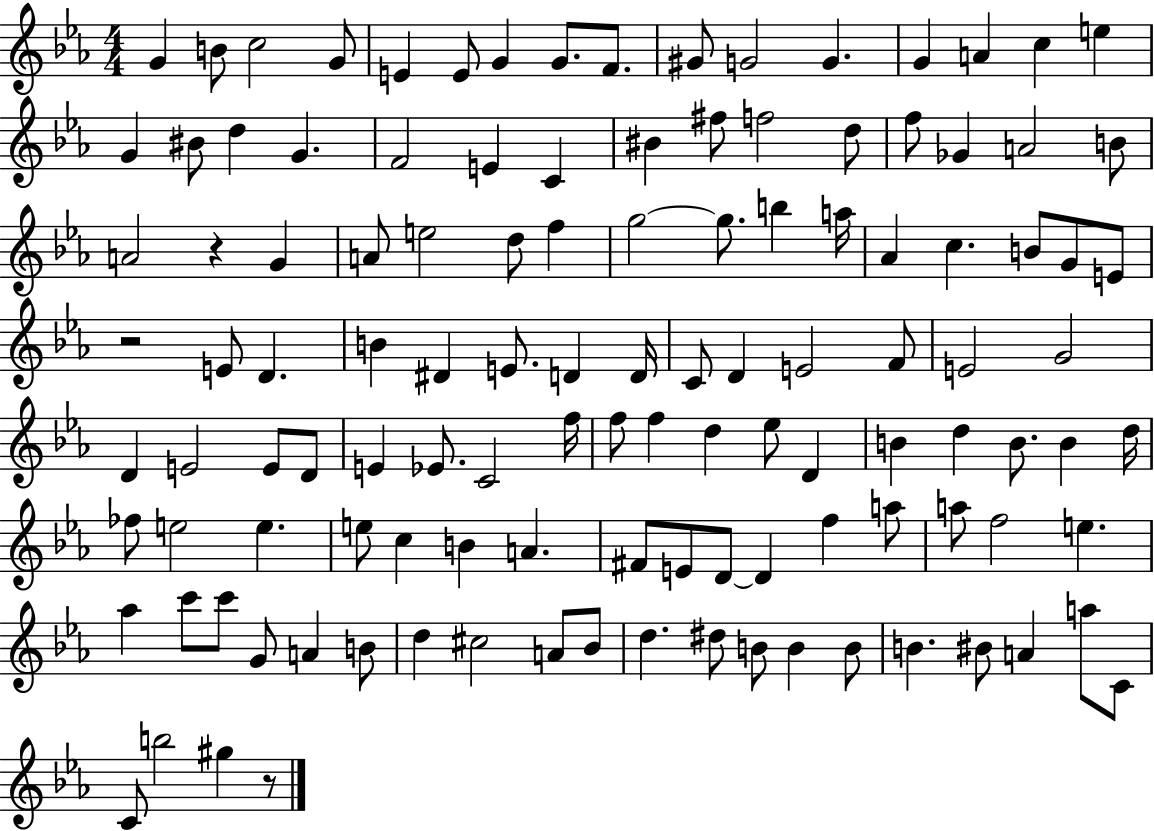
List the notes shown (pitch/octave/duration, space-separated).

G4/q B4/e C5/h G4/e E4/q E4/e G4/q G4/e. F4/e. G#4/e G4/h G4/q. G4/q A4/q C5/q E5/q G4/q B#4/e D5/q G4/q. F4/h E4/q C4/q B#4/q F#5/e F5/h D5/e F5/e Gb4/q A4/h B4/e A4/h R/q G4/q A4/e E5/h D5/e F5/q G5/h G5/e. B5/q A5/s Ab4/q C5/q. B4/e G4/e E4/e R/h E4/e D4/q. B4/q D#4/q E4/e. D4/q D4/s C4/e D4/q E4/h F4/e E4/h G4/h D4/q E4/h E4/e D4/e E4/q Eb4/e. C4/h F5/s F5/e F5/q D5/q Eb5/e D4/q B4/q D5/q B4/e. B4/q D5/s Fb5/e E5/h E5/q. E5/e C5/q B4/q A4/q. F#4/e E4/e D4/e D4/q F5/q A5/e A5/e F5/h E5/q. Ab5/q C6/e C6/e G4/e A4/q B4/e D5/q C#5/h A4/e Bb4/e D5/q. D#5/e B4/e B4/q B4/e B4/q. B#4/e A4/q A5/e C4/e C4/e B5/h G#5/q R/e